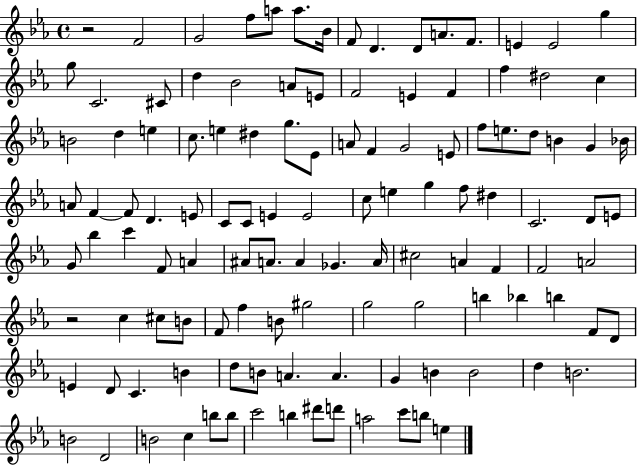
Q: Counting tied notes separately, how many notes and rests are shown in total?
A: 120